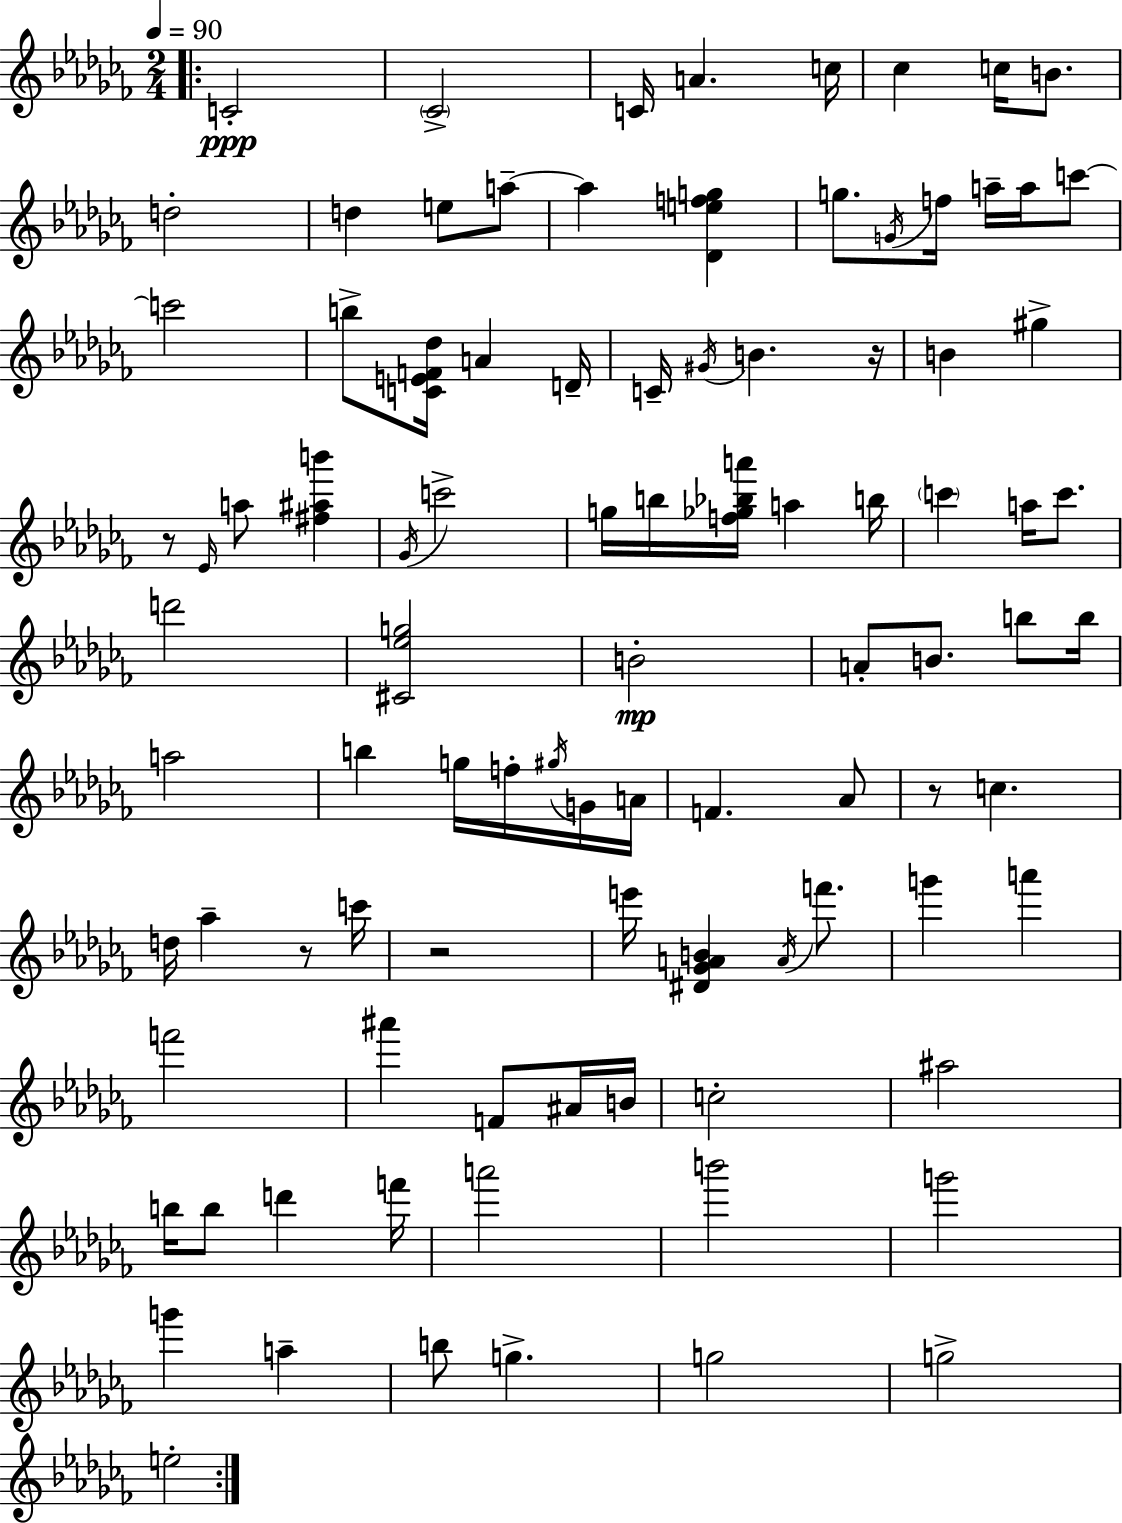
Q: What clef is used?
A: treble